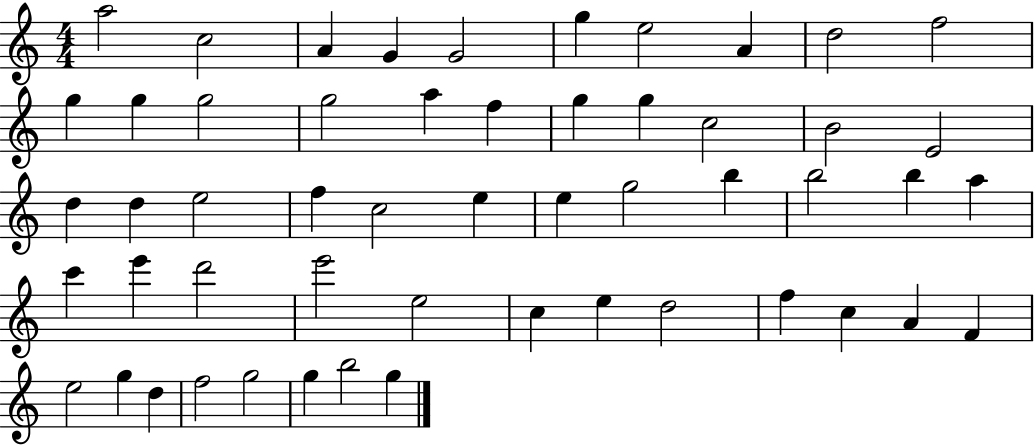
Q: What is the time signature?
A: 4/4